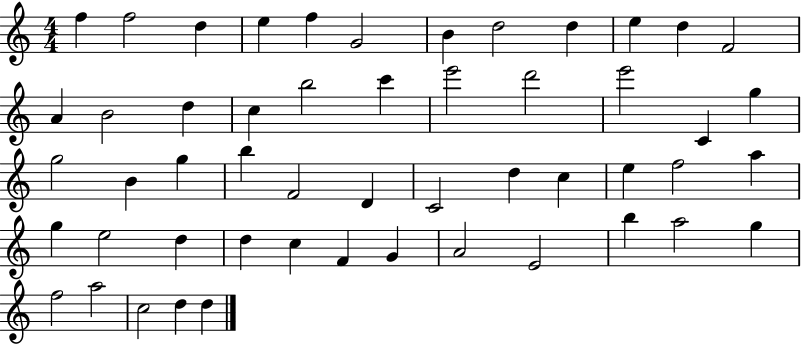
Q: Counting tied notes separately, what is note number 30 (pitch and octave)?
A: C4